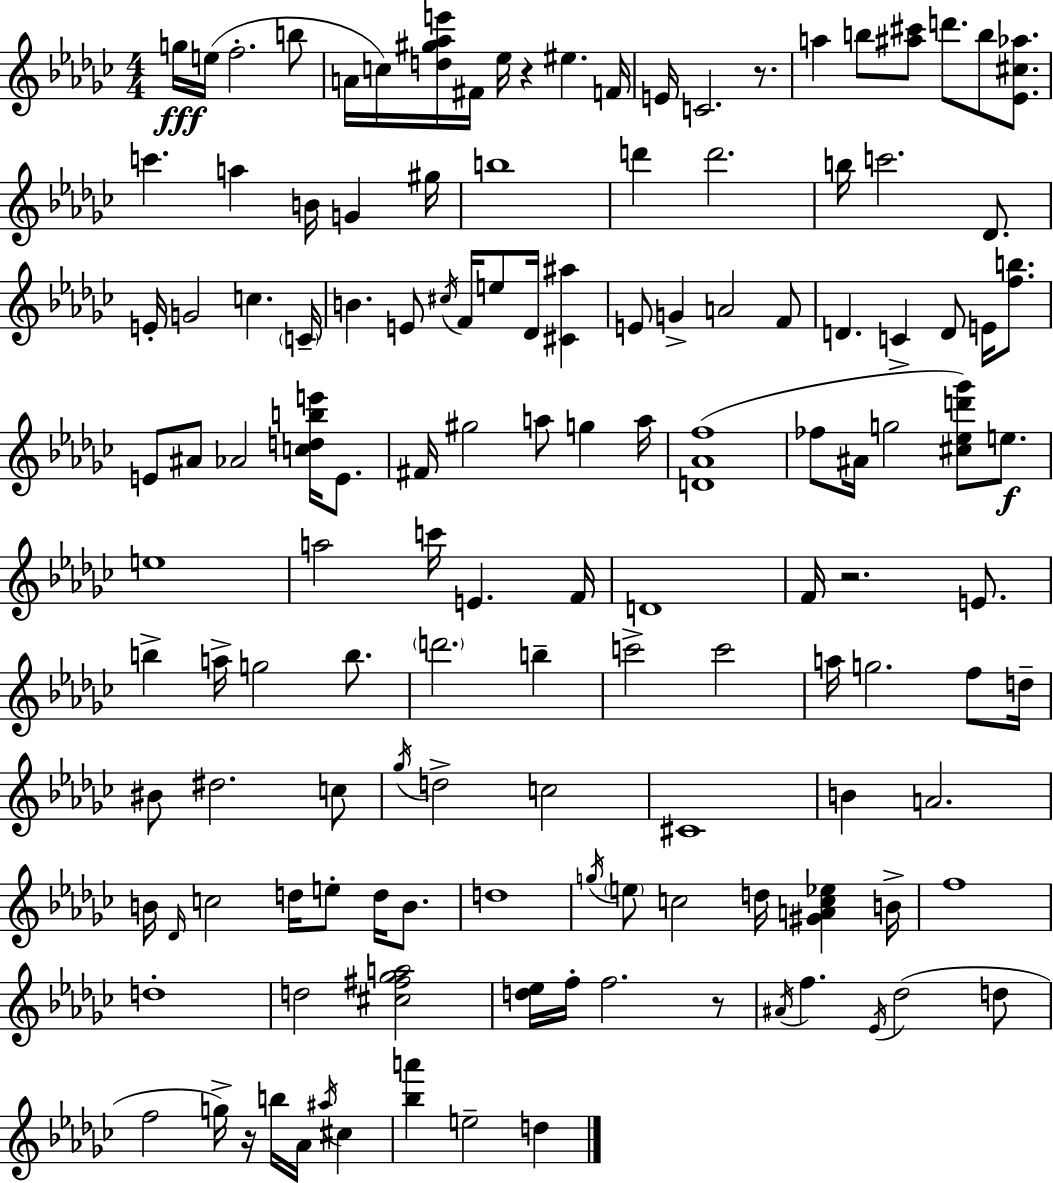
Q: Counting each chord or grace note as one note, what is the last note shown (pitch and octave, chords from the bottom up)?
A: D5